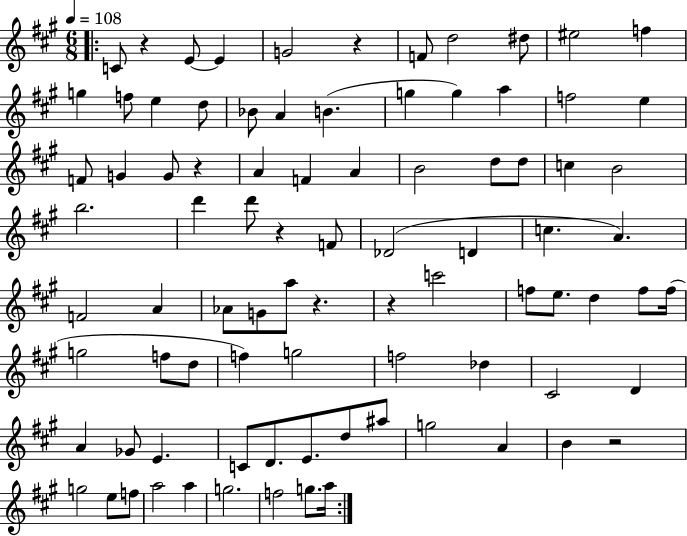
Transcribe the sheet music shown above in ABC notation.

X:1
T:
M:6/8
L:1/8
Q:1/4=108
K:A
|: =C z2 E- E2 | =G4 z2 | =F d4 ^d | ^e4 =f2 |
=g2 =f e2 d | _B A2 (=B3 | =g2 =g2) a2 | =f4 e2 |
=F =G2 =G z2 | A2 =F2 A2 | B4 d d | =c2 B4 |
b6 | d'2 d' z2 =F | (_D4 =D2 | =c3 A3) |
=F4 A2 | _A =G =a z3 | z2 =c'4 | =f e3/2 d2 =f (=f/2 |
=g4 =f d | =f2) =g4 | =f4 _d2 | C4 D2 |
A2 _G E3 | =C D3/2 E3/2 d ^a | =g4 A2 | B2 z4 |
=g4 e =f | a4 a2 | =g6 | =f4 =g3/2 a/2 :|